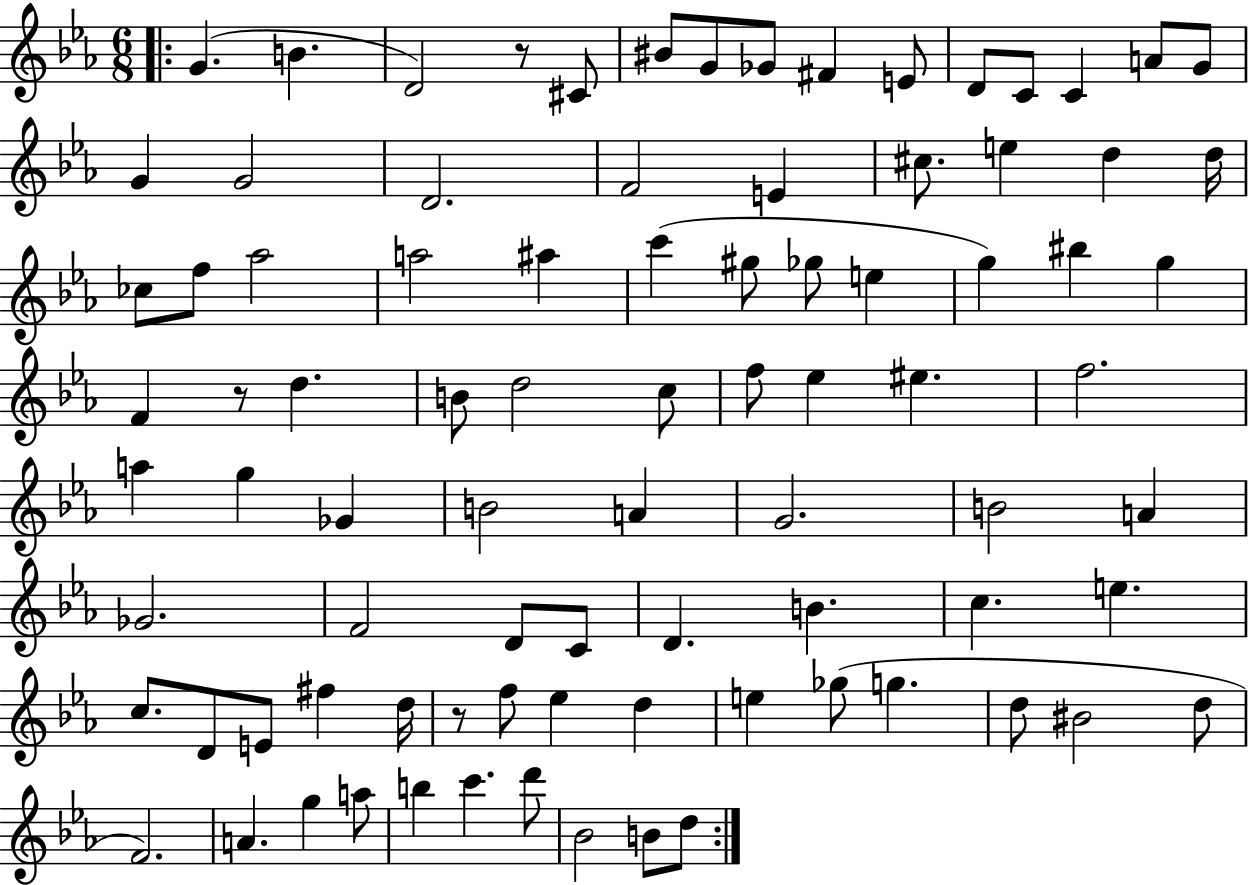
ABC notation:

X:1
T:
M:6/8
L:1/8
K:Eb
|: (G3 =B3 | D4) z ^C | ^B G _G ^F2 =E | D C C2 =A G |
G2 G4 | D6 | F4 =E2 | ^c3/2 =e2 d2 d/2 |
_c f a4 | =a4 ^a2 | (c'2 ^g _g =e2 | g2) ^b2 g2 |
F2 z d3 | =B d4 c | f e2 ^e3 | f6 |
=a2 g2 _G2 | =B4 =A2 | G6 | =B4 =A2 |
_G6 | F4 D C | D3 =B3 | c3 =e3 |
c3/2 D =E ^f2 d/2 | z f e2 d2 | =e2 (_g =g3 | d ^B4 d |
F6) | =A3 g2 =a | =b2 c'3 d' | B4 =B d :|